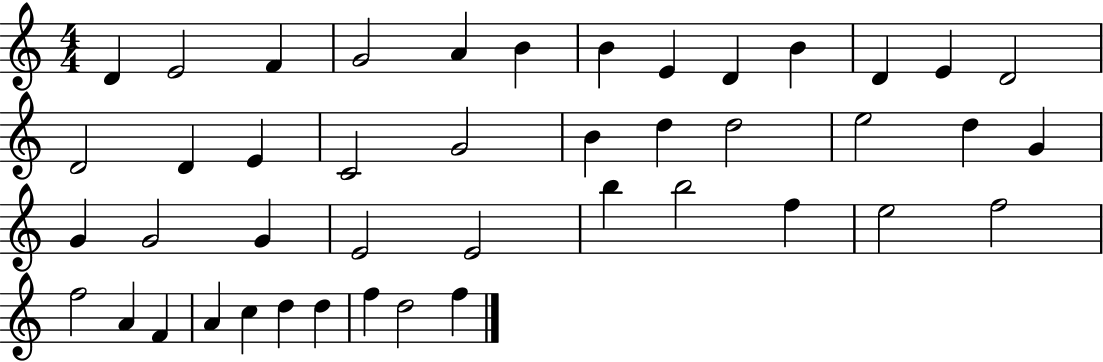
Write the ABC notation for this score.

X:1
T:
M:4/4
L:1/8
K:C
D2 E4 F2 | G4 A2 B2 | B2 E2 D2 B2 | D2 E2 D4 |
D4 D2 E2 | C4 G4 | B2 d2 d4 | e4 d2 G2 |
G2 G4 G2 | E4 E4 | b2 b4 f2 | e4 f4 |
f4 A2 F2 | A2 c2 d2 d2 | f2 d4 f2 |]